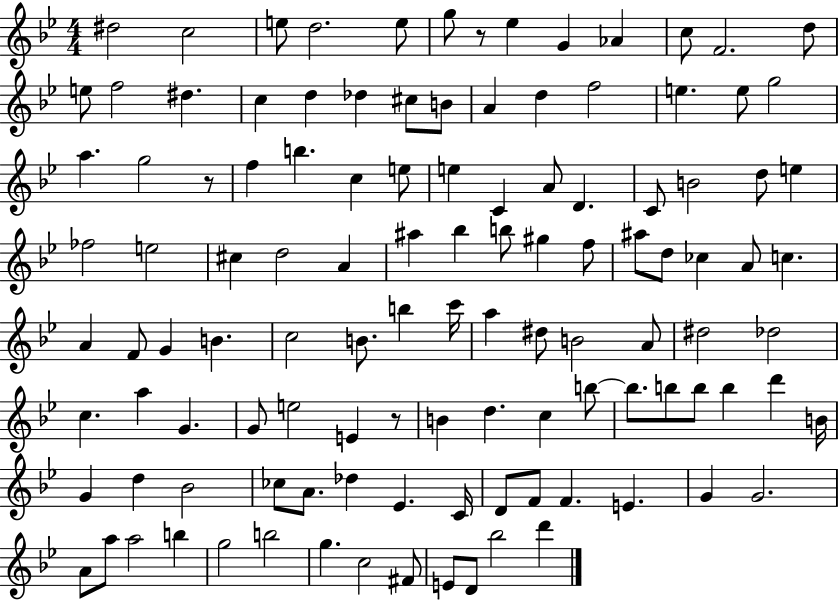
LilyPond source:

{
  \clef treble
  \numericTimeSignature
  \time 4/4
  \key bes \major
  dis''2 c''2 | e''8 d''2. e''8 | g''8 r8 ees''4 g'4 aes'4 | c''8 f'2. d''8 | \break e''8 f''2 dis''4. | c''4 d''4 des''4 cis''8 b'8 | a'4 d''4 f''2 | e''4. e''8 g''2 | \break a''4. g''2 r8 | f''4 b''4. c''4 e''8 | e''4 c'4 a'8 d'4. | c'8 b'2 d''8 e''4 | \break fes''2 e''2 | cis''4 d''2 a'4 | ais''4 bes''4 b''8 gis''4 f''8 | ais''8 d''8 ces''4 a'8 c''4. | \break a'4 f'8 g'4 b'4. | c''2 b'8. b''4 c'''16 | a''4 dis''8 b'2 a'8 | dis''2 des''2 | \break c''4. a''4 g'4. | g'8 e''2 e'4 r8 | b'4 d''4. c''4 b''8~ | b''8. b''8 b''8 b''4 d'''4 b'16 | \break g'4 d''4 bes'2 | ces''8 a'8. des''4 ees'4. c'16 | d'8 f'8 f'4. e'4. | g'4 g'2. | \break a'8 a''8 a''2 b''4 | g''2 b''2 | g''4. c''2 fis'8 | e'8 d'8 bes''2 d'''4 | \break \bar "|."
}